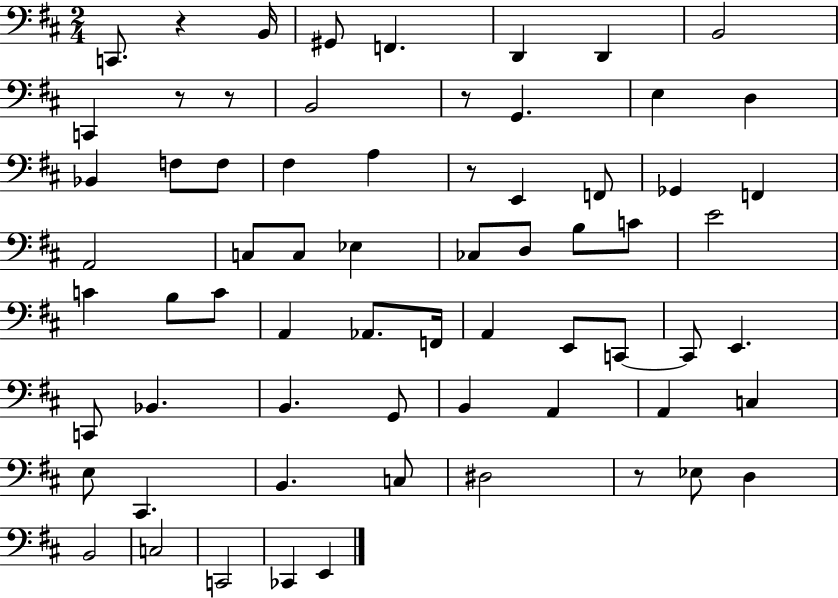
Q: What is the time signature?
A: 2/4